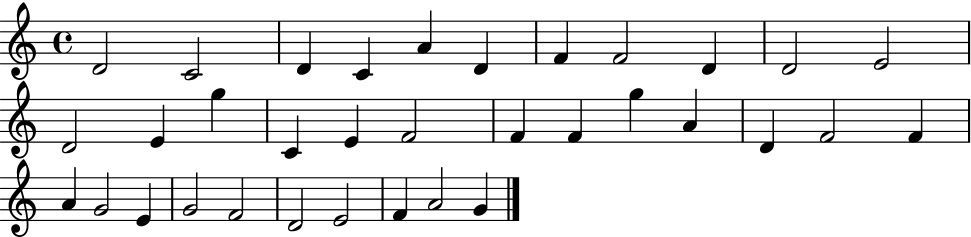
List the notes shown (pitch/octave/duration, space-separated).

D4/h C4/h D4/q C4/q A4/q D4/q F4/q F4/h D4/q D4/h E4/h D4/h E4/q G5/q C4/q E4/q F4/h F4/q F4/q G5/q A4/q D4/q F4/h F4/q A4/q G4/h E4/q G4/h F4/h D4/h E4/h F4/q A4/h G4/q